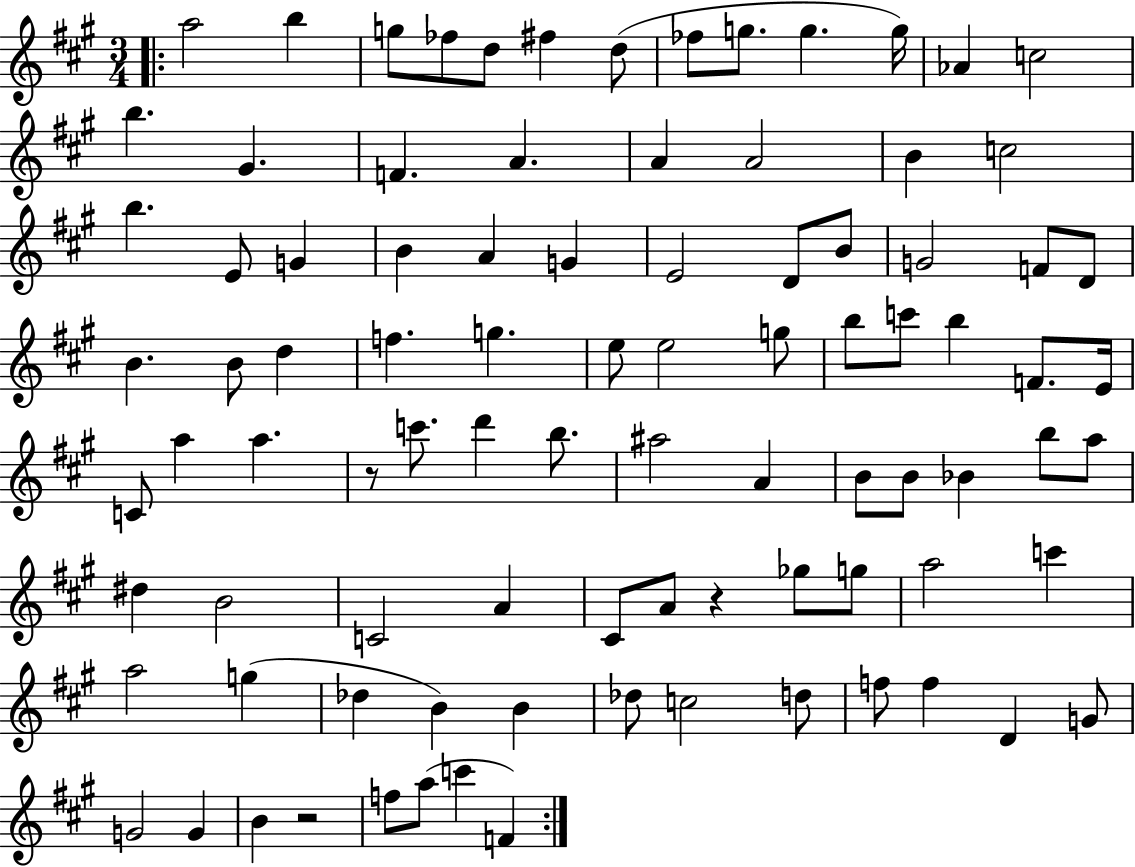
X:1
T:
M:3/4
L:1/8
K:A
|: a4 b2 | =g _f d ^f2 (d | _f =g3/2 =g3 =g/2) | _A2 =c4 |
b3 G3 | =F3 A3 | A2 A4 | B2 =c4 |
b3 E =G2 | B2 A2 =G2 | E4 D B | =G4 =F D |
B3 B d2 | =f3 =g3 | e e4 =g | b =c' b2 =F3/2 E/2 |
=C a2 a3 | z =c'3/2 d'2 b3/2 | ^a4 =A2 | B B _B2 =b a |
^d2 B4 | =C4 A2 | C A z2 _g =g | a4 =c'2 |
a4 (=g2 | _d2 B2) B2 | _d =c4 =d | =f =f2 D2 =G |
=G4 =G2 | B2 z4 | =f (a =c'2 =F2) :|